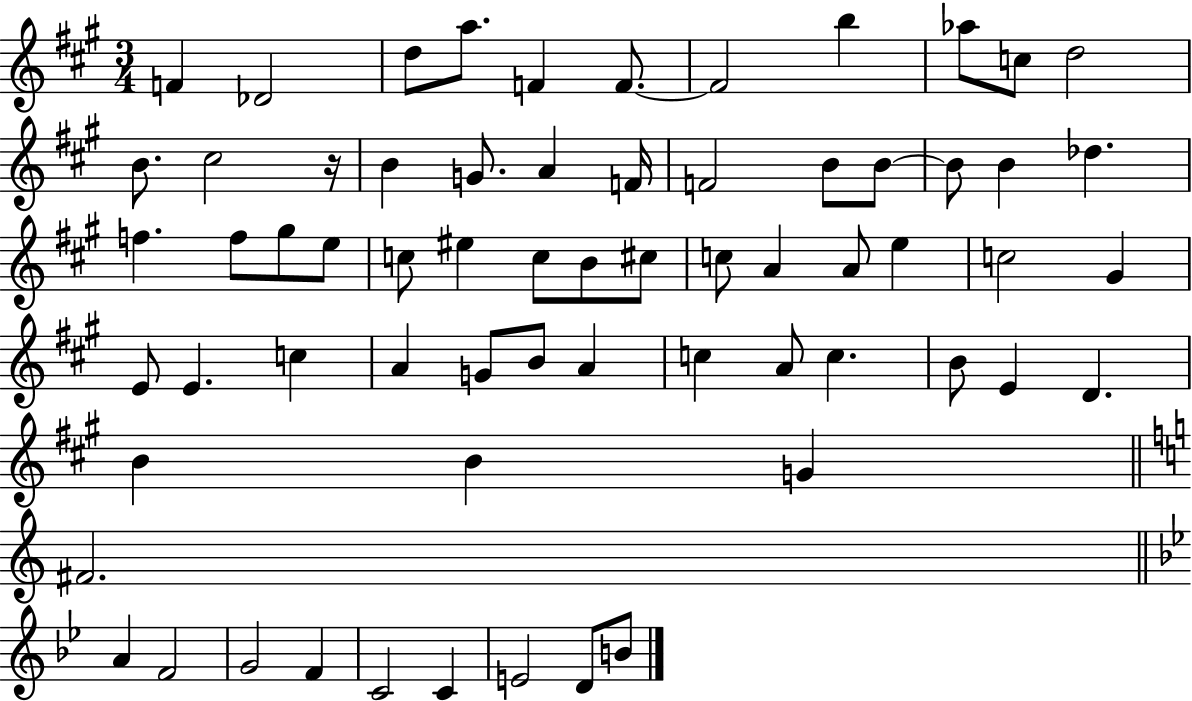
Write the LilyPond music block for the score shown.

{
  \clef treble
  \numericTimeSignature
  \time 3/4
  \key a \major
  f'4 des'2 | d''8 a''8. f'4 f'8.~ | f'2 b''4 | aes''8 c''8 d''2 | \break b'8. cis''2 r16 | b'4 g'8. a'4 f'16 | f'2 b'8 b'8~ | b'8 b'4 des''4. | \break f''4. f''8 gis''8 e''8 | c''8 eis''4 c''8 b'8 cis''8 | c''8 a'4 a'8 e''4 | c''2 gis'4 | \break e'8 e'4. c''4 | a'4 g'8 b'8 a'4 | c''4 a'8 c''4. | b'8 e'4 d'4. | \break b'4 b'4 g'4 | \bar "||" \break \key a \minor fis'2. | \bar "||" \break \key bes \major a'4 f'2 | g'2 f'4 | c'2 c'4 | e'2 d'8 b'8 | \break \bar "|."
}